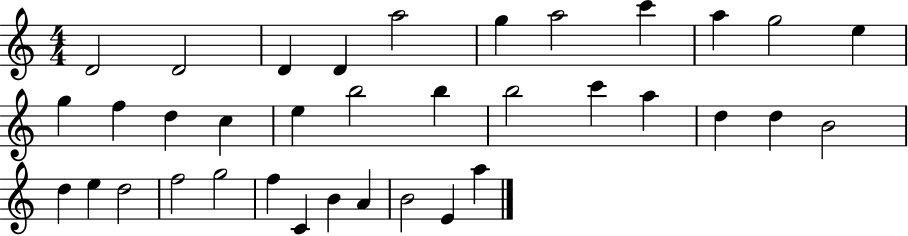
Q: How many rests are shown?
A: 0